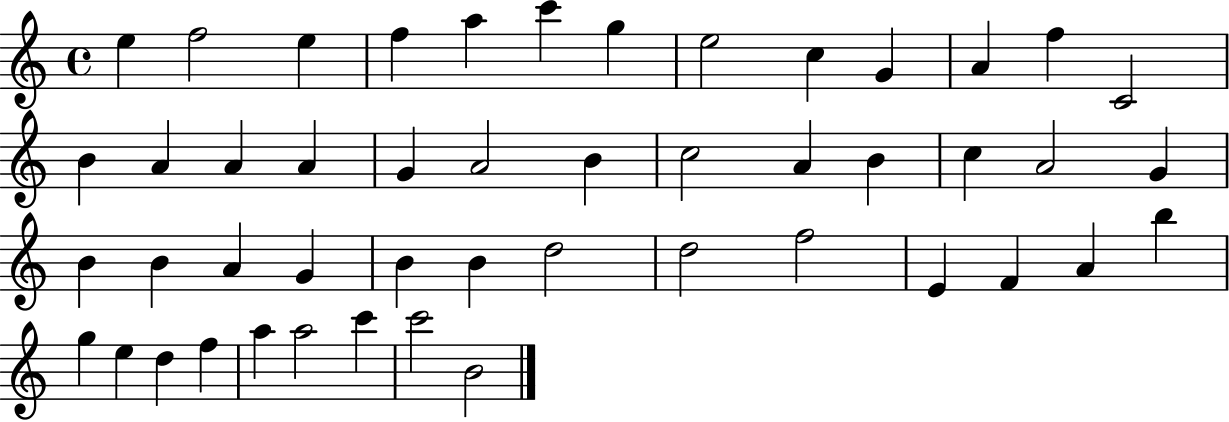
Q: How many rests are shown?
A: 0